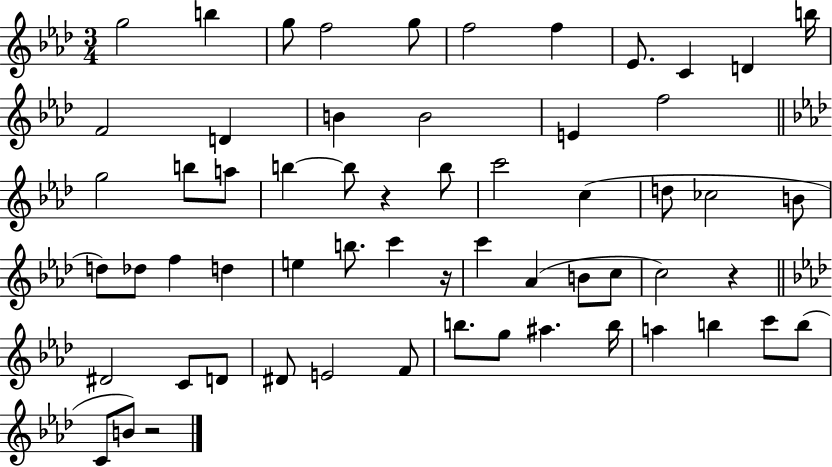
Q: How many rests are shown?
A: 4